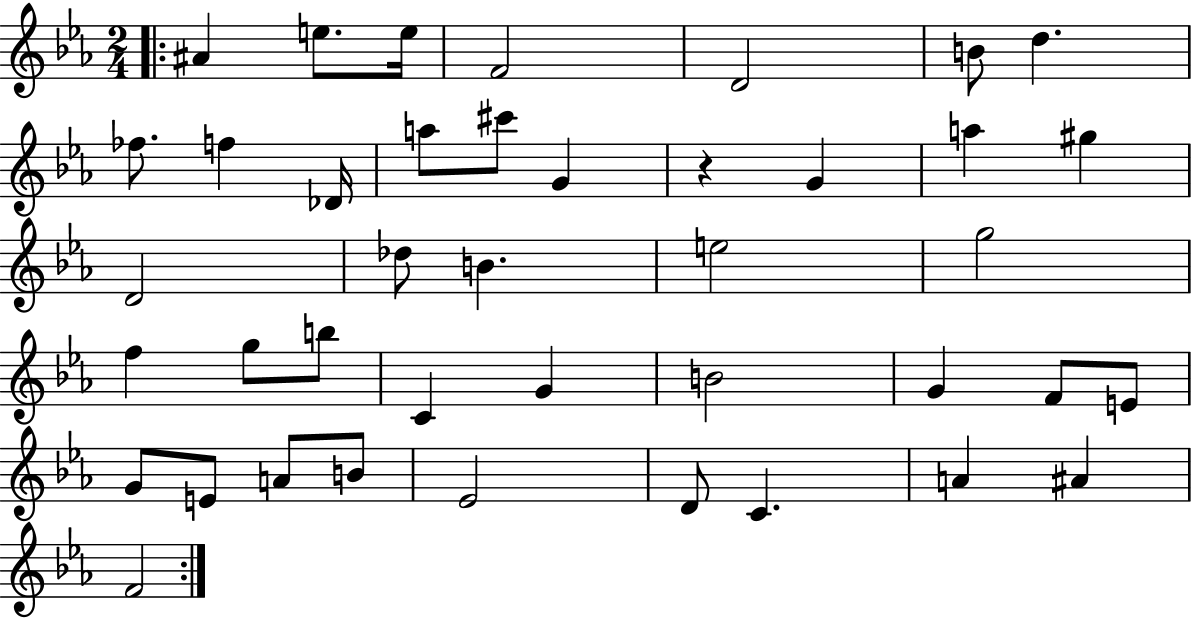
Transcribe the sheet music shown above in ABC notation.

X:1
T:
M:2/4
L:1/8
K:Eb
|: ^A2 =e3/2 =e/2 | F4 | D4 | =B d3 |
_f3/2 =f2 _D/2 | =a ^c' G2 | z2 G2 | =a2 ^g2 |
D4 | _d =B3 | =e4 | g4 |
f2 g =b | C2 G2 | =B4 | G2 F =E |
G =E =A =B | E4 | D C3 | =A2 ^A2 |
F4 :|